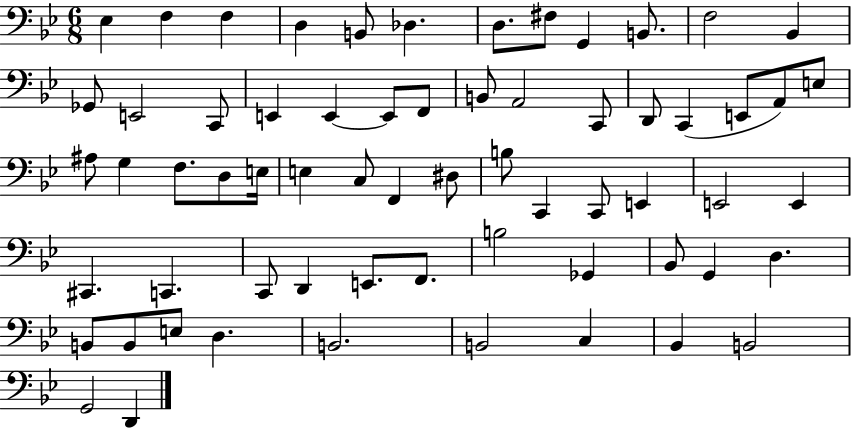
Eb3/q F3/q F3/q D3/q B2/e Db3/q. D3/e. F#3/e G2/q B2/e. F3/h Bb2/q Gb2/e E2/h C2/e E2/q E2/q E2/e F2/e B2/e A2/h C2/e D2/e C2/q E2/e A2/e E3/e A#3/e G3/q F3/e. D3/e E3/s E3/q C3/e F2/q D#3/e B3/e C2/q C2/e E2/q E2/h E2/q C#2/q. C2/q. C2/e D2/q E2/e. F2/e. B3/h Gb2/q Bb2/e G2/q D3/q. B2/e B2/e E3/e D3/q. B2/h. B2/h C3/q Bb2/q B2/h G2/h D2/q